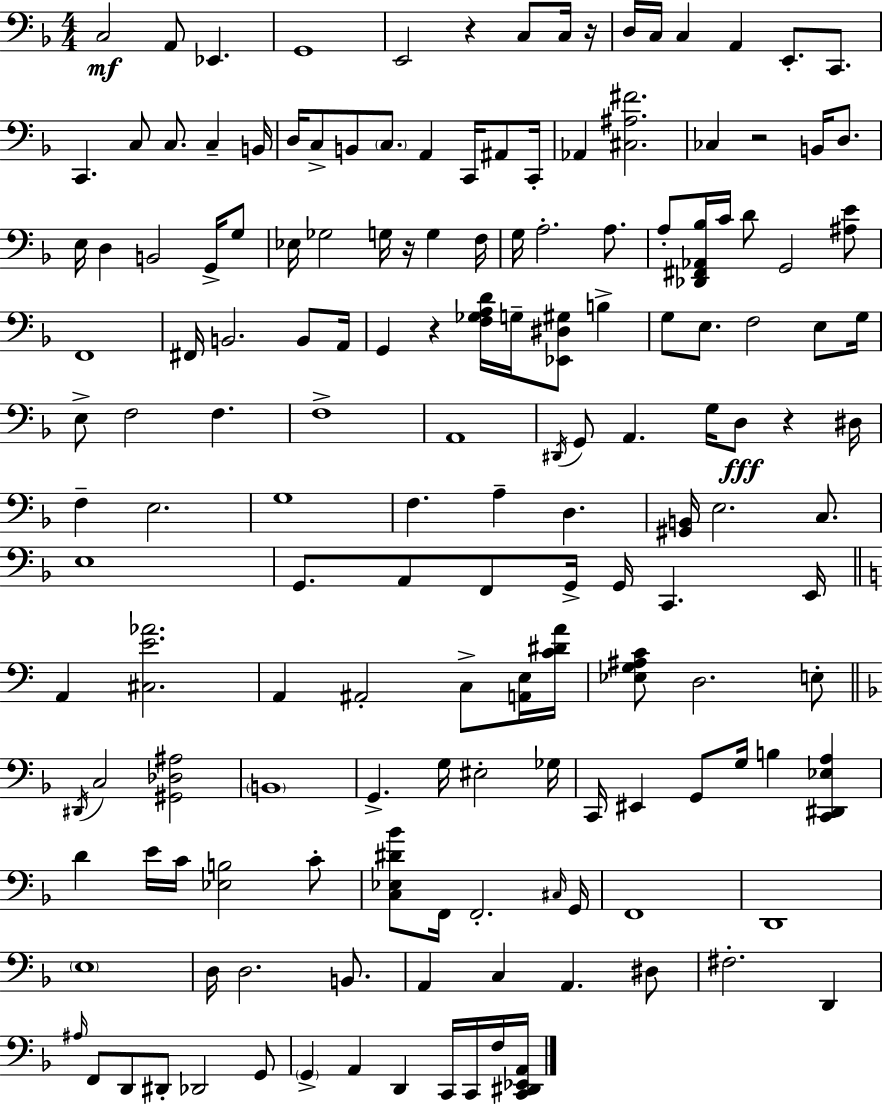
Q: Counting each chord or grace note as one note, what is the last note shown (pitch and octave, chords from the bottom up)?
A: [C2,D#2,Eb2,A2]